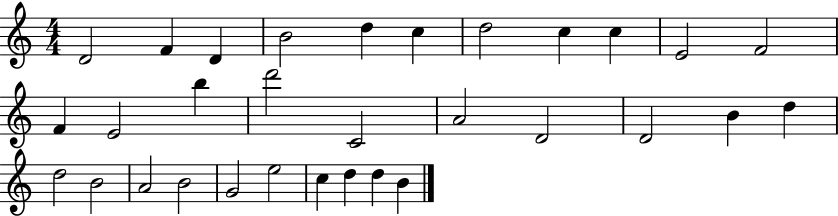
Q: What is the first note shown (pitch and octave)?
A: D4